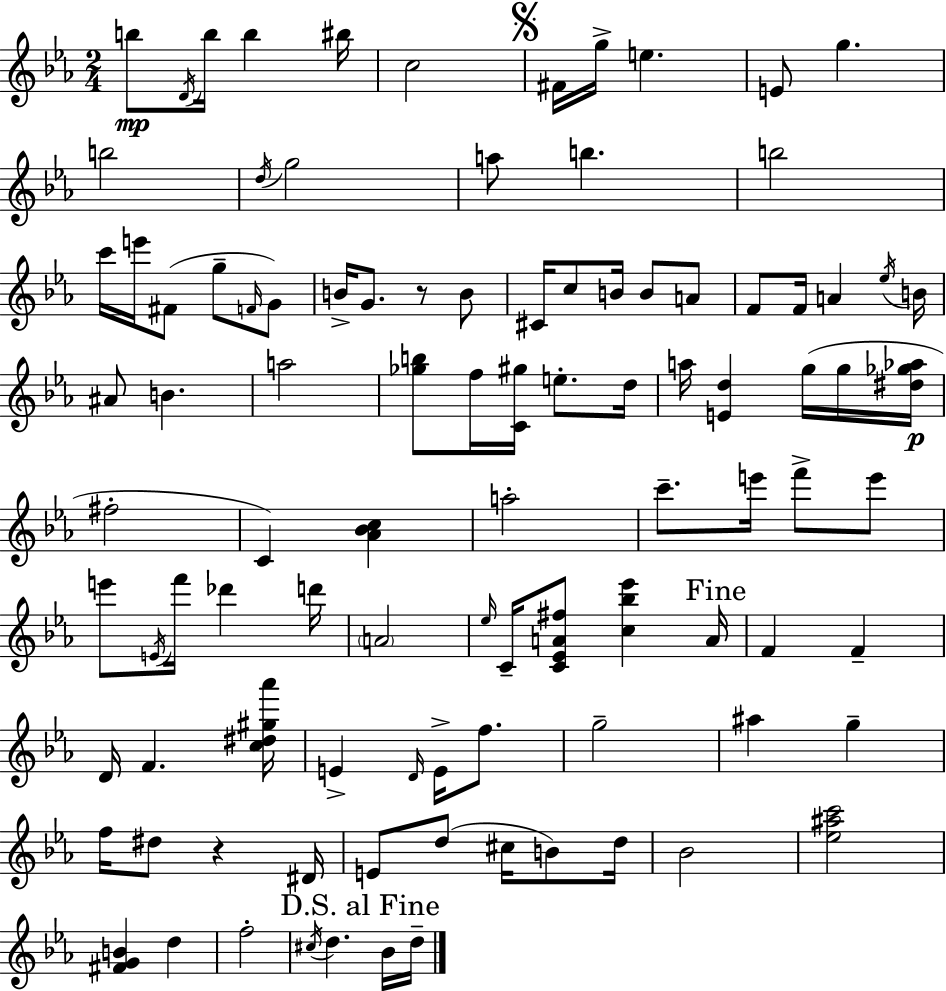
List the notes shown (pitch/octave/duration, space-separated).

B5/e {D4/s} B5/s B5/q B#5/s C5/h F#4/s G5/s E5/q. E4/e G5/q. B5/h {D5/s} G5/h A5/e B5/q. B5/h C6/s E6/s F#4/e G5/e {F4/s} G4/e B4/s G4/e. R/e B4/e C#4/s C5/e B4/s B4/e A4/e F4/e F4/s A4/q {Eb5/s} B4/s A#4/e B4/q. A5/h [Gb5,B5]/e F5/s [C4,G#5]/s E5/e. D5/s A5/s [E4,D5]/q G5/s G5/s [D#5,Gb5,Ab5]/s F#5/h C4/q [Ab4,Bb4,C5]/q A5/h C6/e. E6/s F6/e E6/e E6/e {E4/s} F6/s Db6/q D6/s A4/h {Eb5/s} C4/s [C4,Eb4,A4,F#5]/e [C5,Bb5,Eb6]/q A4/s F4/q F4/q D4/s F4/q. [C5,D#5,G#5,Ab6]/s E4/q {D4/s} E4/s F5/e. G5/h A#5/q G5/q F5/s D#5/e R/q D#4/s E4/e D5/e C#5/s B4/e D5/s Bb4/h [Eb5,A#5,C6]/h [F#4,G4,B4]/q D5/q F5/h {C#5/s} D5/q. Bb4/s D5/s